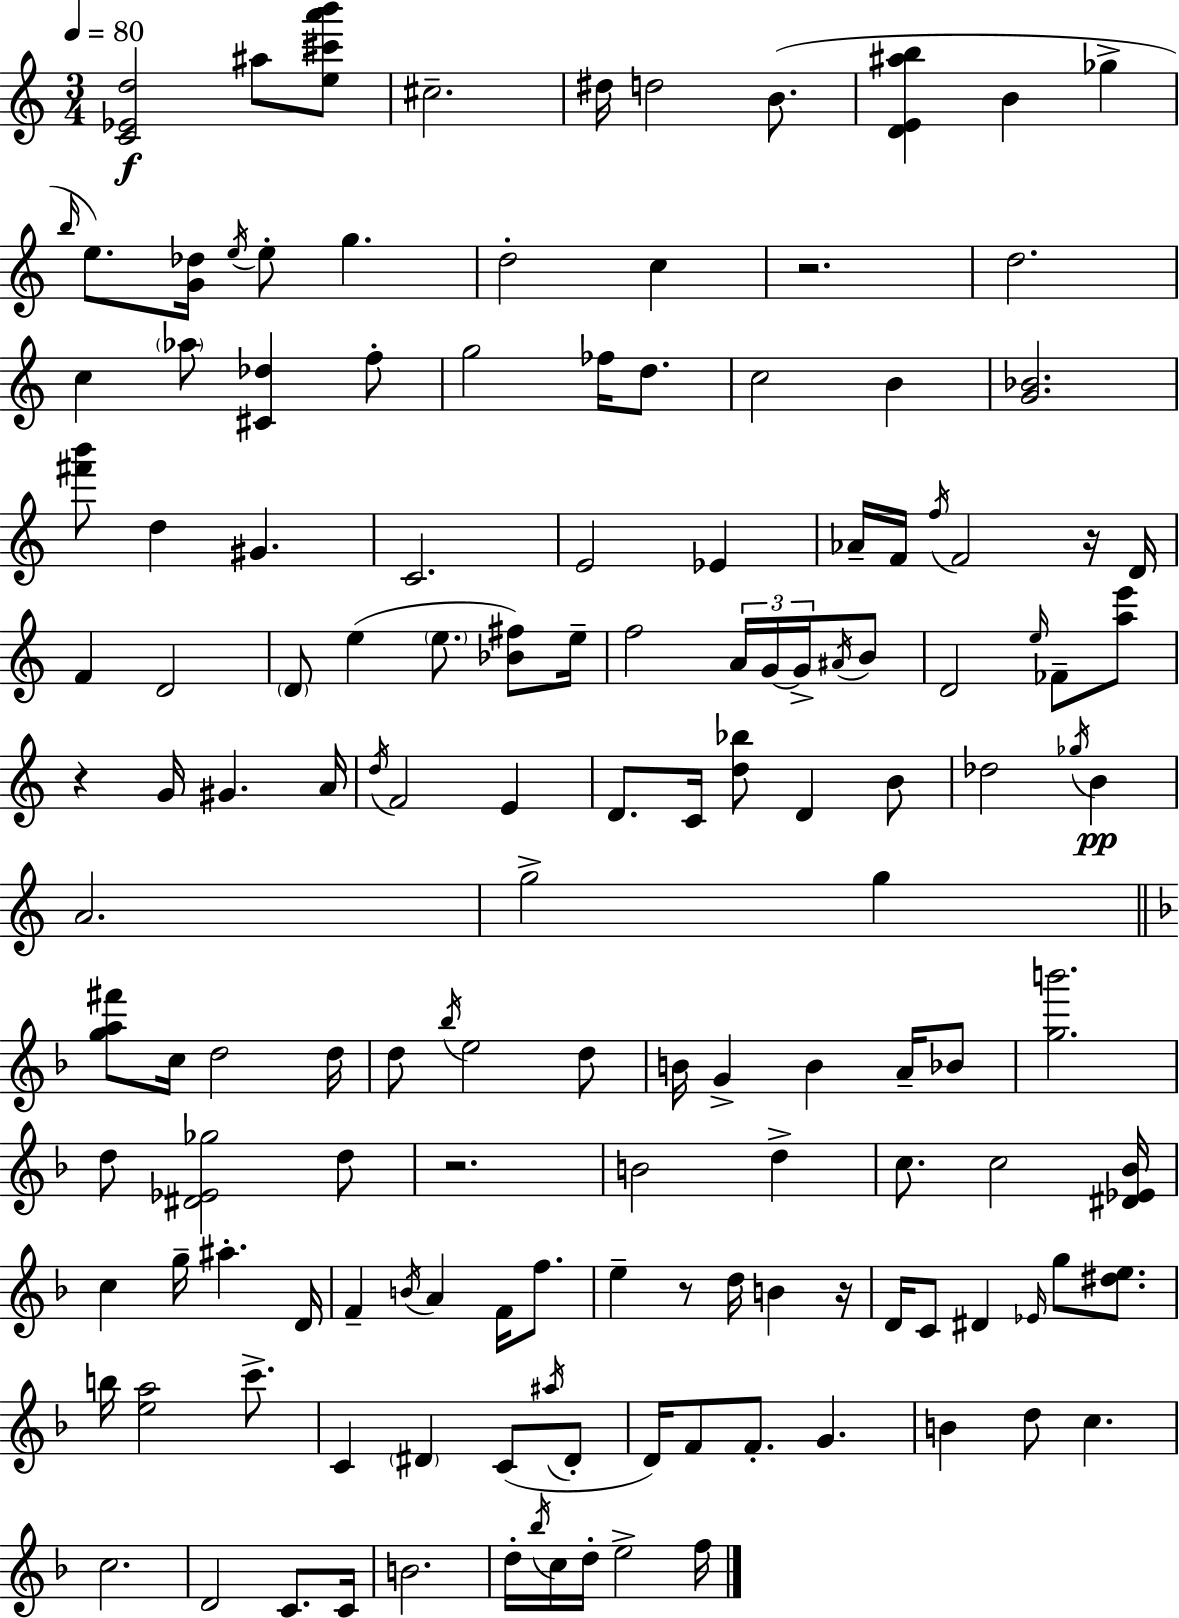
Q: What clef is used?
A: treble